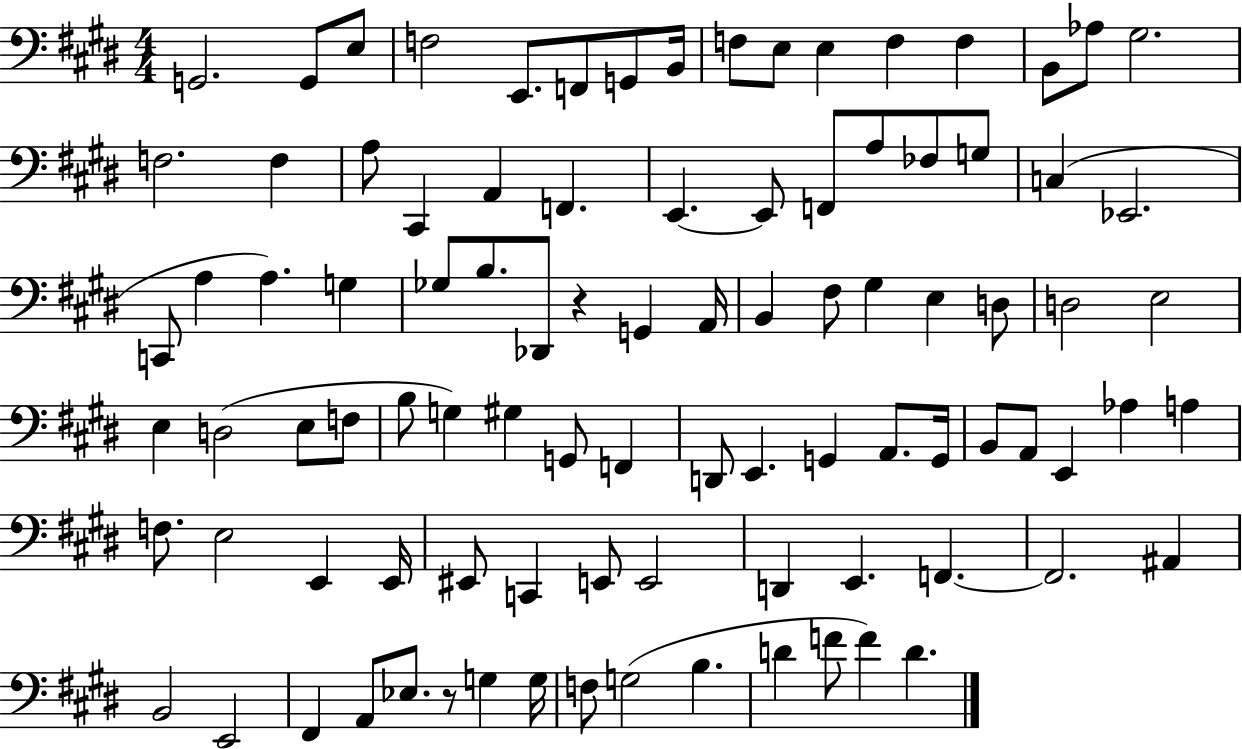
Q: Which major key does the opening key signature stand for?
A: E major